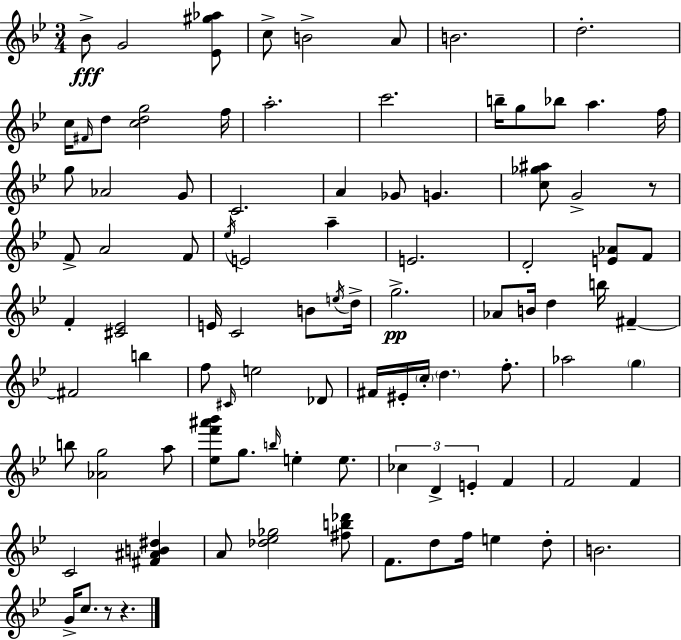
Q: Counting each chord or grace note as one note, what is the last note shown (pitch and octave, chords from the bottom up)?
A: C5